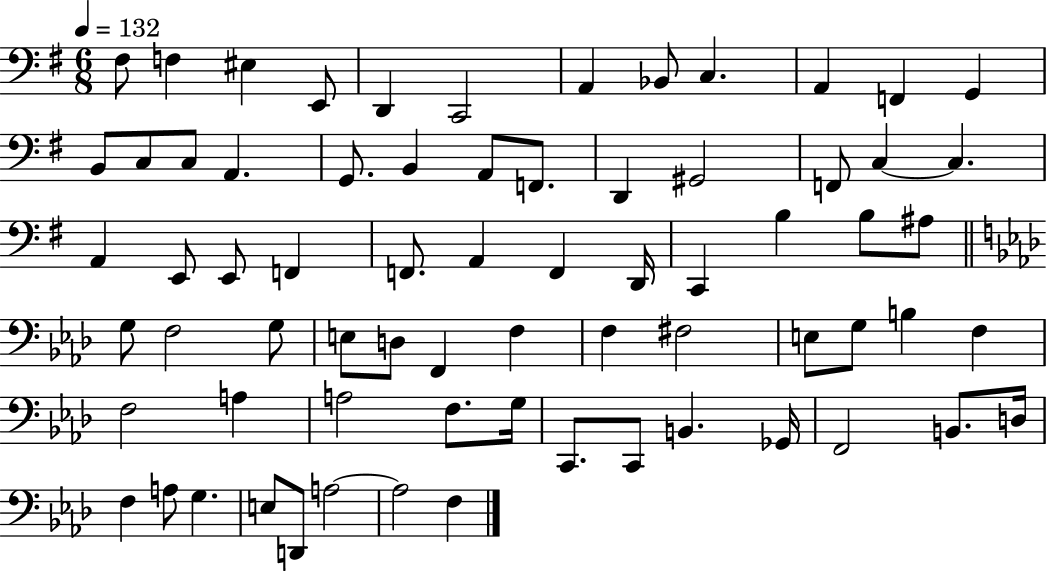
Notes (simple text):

F#3/e F3/q E#3/q E2/e D2/q C2/h A2/q Bb2/e C3/q. A2/q F2/q G2/q B2/e C3/e C3/e A2/q. G2/e. B2/q A2/e F2/e. D2/q G#2/h F2/e C3/q C3/q. A2/q E2/e E2/e F2/q F2/e. A2/q F2/q D2/s C2/q B3/q B3/e A#3/e G3/e F3/h G3/e E3/e D3/e F2/q F3/q F3/q F#3/h E3/e G3/e B3/q F3/q F3/h A3/q A3/h F3/e. G3/s C2/e. C2/e B2/q. Gb2/s F2/h B2/e. D3/s F3/q A3/e G3/q. E3/e D2/e A3/h A3/h F3/q